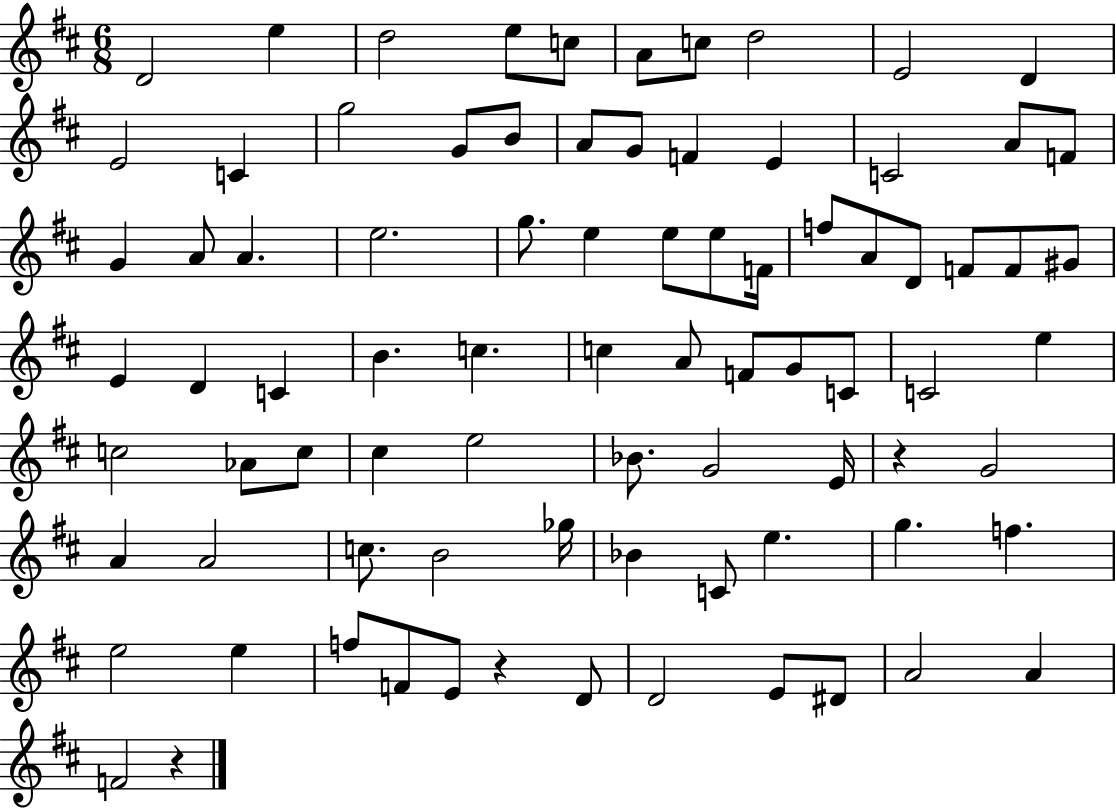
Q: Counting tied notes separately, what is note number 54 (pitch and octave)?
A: E5